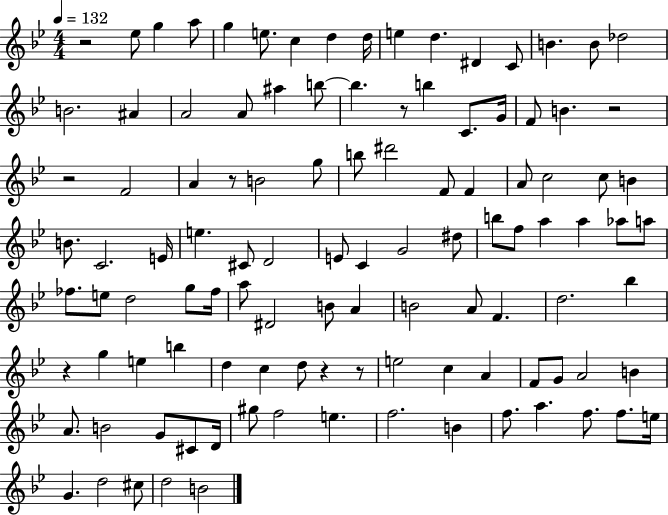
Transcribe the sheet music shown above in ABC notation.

X:1
T:
M:4/4
L:1/8
Q:1/4=132
K:Bb
z4 e g2 a | g2 =e3/2 c2 d2 d/2 | =e2 d3 ^D2 C | =B3 =B _d4 |
=B6 ^A2 | A4 A ^a2 =b- | =b3 z =b2 C3/2 G/2 | F =B3 z4 |
z4 F4 | A2 z =B4 g | =b ^d'4 F F2 | A c4 c =B2 |
=B3/2 C6 =E/2 | =e3 ^C D4 | =E C2 G4 ^d | =b f a2 a2 _a =a |
_f3/2 =e d4 g _f/2 | a ^D4 =B A2 | =B4 A F3 | d6 b2 |
z2 g2 =e2 =b2 | d2 c2 d z2 z | =e4 c2 A2 | F G A4 =B2 |
A3/2 =B4 G ^C D/2 | ^g f4 =e3 | f6 =B2 | f3/2 a3 f3/2 f3/2 =e/2 |
G3 d4 ^c | d4 =B4 |]